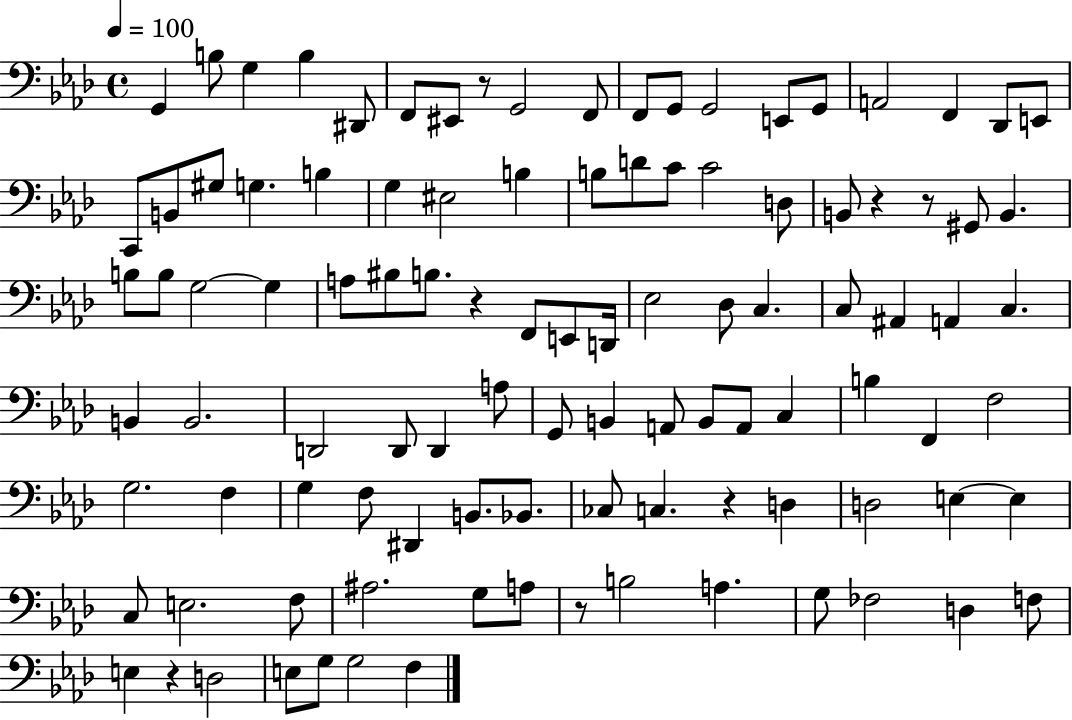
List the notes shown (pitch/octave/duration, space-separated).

G2/q B3/e G3/q B3/q D#2/e F2/e E#2/e R/e G2/h F2/e F2/e G2/e G2/h E2/e G2/e A2/h F2/q Db2/e E2/e C2/e B2/e G#3/e G3/q. B3/q G3/q E#3/h B3/q B3/e D4/e C4/e C4/h D3/e B2/e R/q R/e G#2/e B2/q. B3/e B3/e G3/h G3/q A3/e B#3/e B3/e. R/q F2/e E2/e D2/s Eb3/h Db3/e C3/q. C3/e A#2/q A2/q C3/q. B2/q B2/h. D2/h D2/e D2/q A3/e G2/e B2/q A2/e B2/e A2/e C3/q B3/q F2/q F3/h G3/h. F3/q G3/q F3/e D#2/q B2/e. Bb2/e. Cb3/e C3/q. R/q D3/q D3/h E3/q E3/q C3/e E3/h. F3/e A#3/h. G3/e A3/e R/e B3/h A3/q. G3/e Fb3/h D3/q F3/e E3/q R/q D3/h E3/e G3/e G3/h F3/q